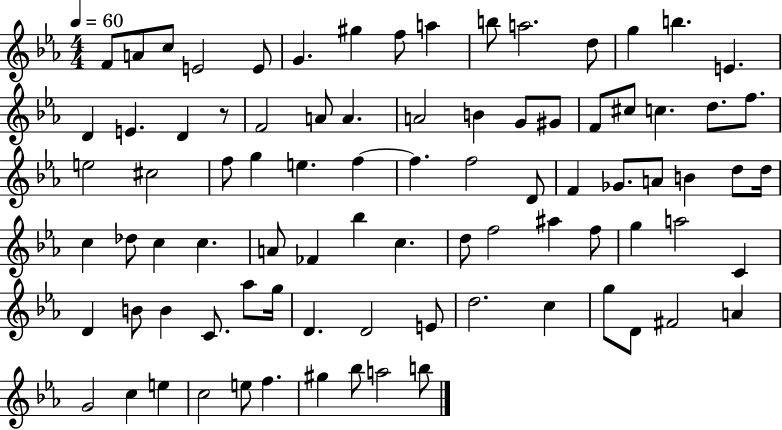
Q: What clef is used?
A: treble